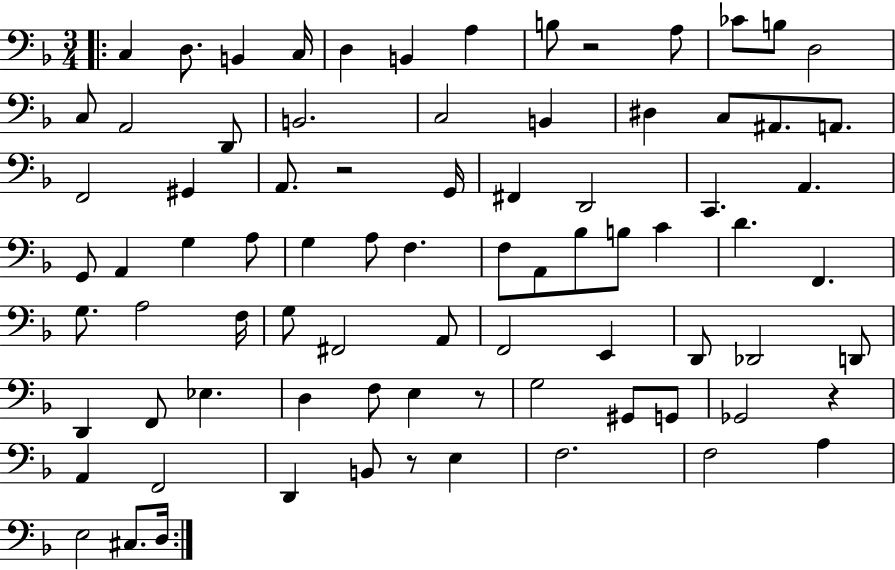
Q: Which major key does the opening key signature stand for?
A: F major